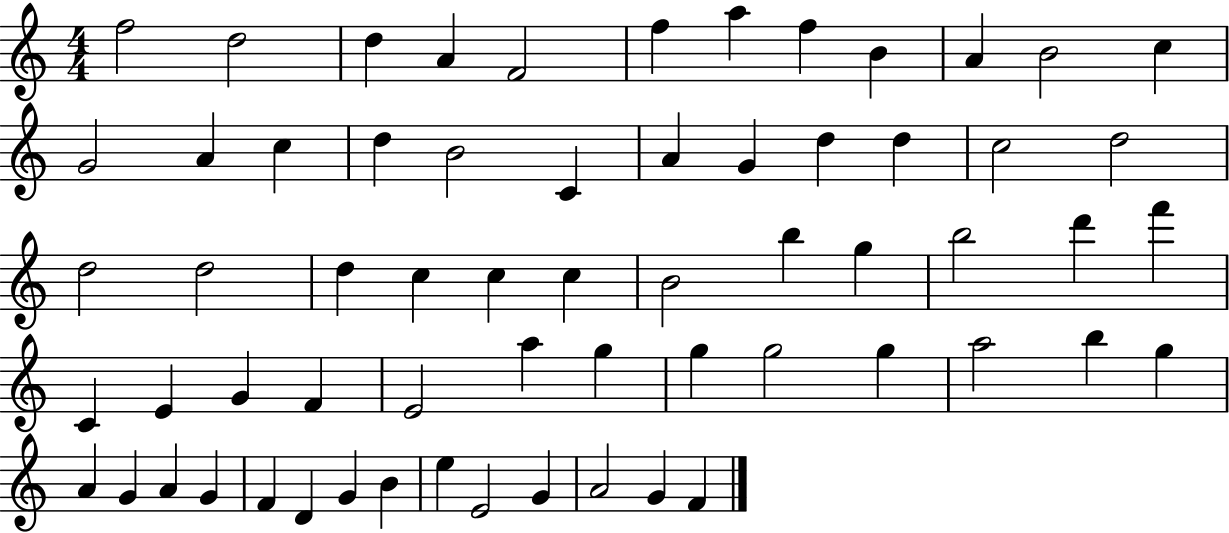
F5/h D5/h D5/q A4/q F4/h F5/q A5/q F5/q B4/q A4/q B4/h C5/q G4/h A4/q C5/q D5/q B4/h C4/q A4/q G4/q D5/q D5/q C5/h D5/h D5/h D5/h D5/q C5/q C5/q C5/q B4/h B5/q G5/q B5/h D6/q F6/q C4/q E4/q G4/q F4/q E4/h A5/q G5/q G5/q G5/h G5/q A5/h B5/q G5/q A4/q G4/q A4/q G4/q F4/q D4/q G4/q B4/q E5/q E4/h G4/q A4/h G4/q F4/q